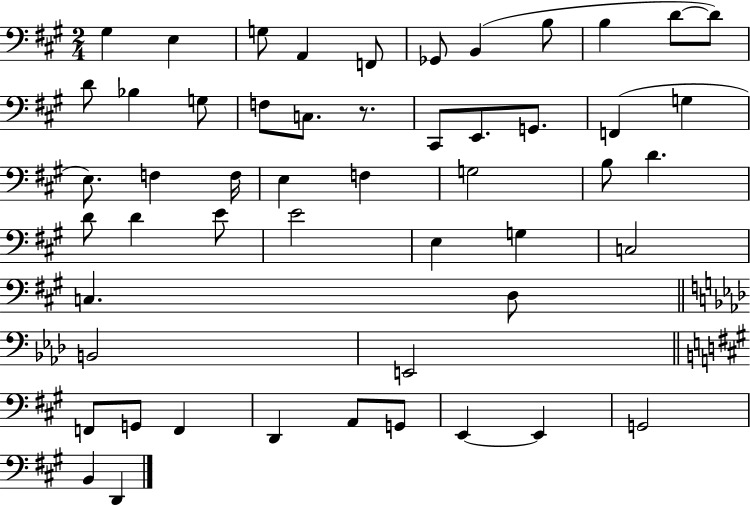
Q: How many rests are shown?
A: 1